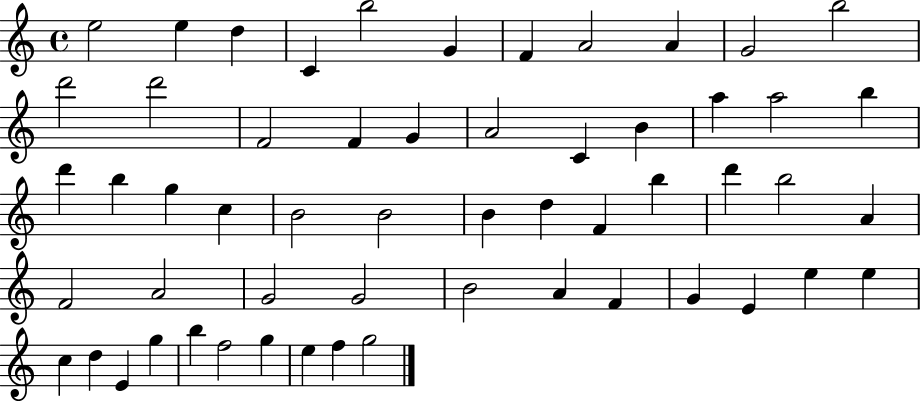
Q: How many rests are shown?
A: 0